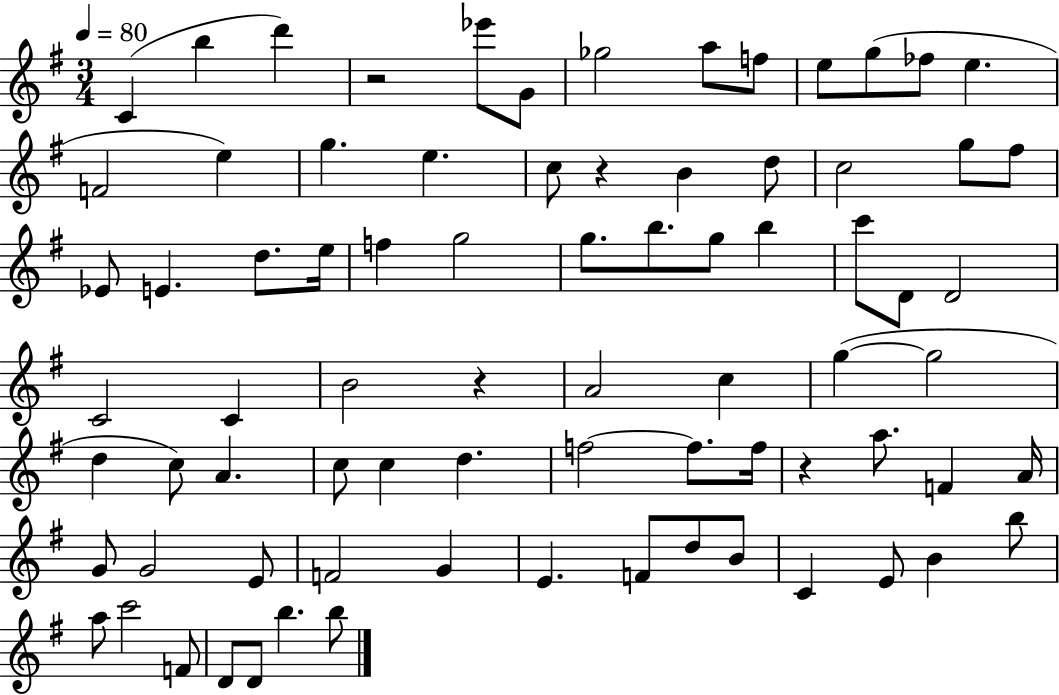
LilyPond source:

{
  \clef treble
  \numericTimeSignature
  \time 3/4
  \key g \major
  \tempo 4 = 80
  c'4( b''4 d'''4) | r2 ees'''8 g'8 | ges''2 a''8 f''8 | e''8 g''8( fes''8 e''4. | \break f'2 e''4) | g''4. e''4. | c''8 r4 b'4 d''8 | c''2 g''8 fis''8 | \break ees'8 e'4. d''8. e''16 | f''4 g''2 | g''8. b''8. g''8 b''4 | c'''8 d'8 d'2 | \break c'2 c'4 | b'2 r4 | a'2 c''4 | g''4~( g''2 | \break d''4 c''8) a'4. | c''8 c''4 d''4. | f''2~ f''8. f''16 | r4 a''8. f'4 a'16 | \break g'8 g'2 e'8 | f'2 g'4 | e'4. f'8 d''8 b'8 | c'4 e'8 b'4 b''8 | \break a''8 c'''2 f'8 | d'8 d'8 b''4. b''8 | \bar "|."
}